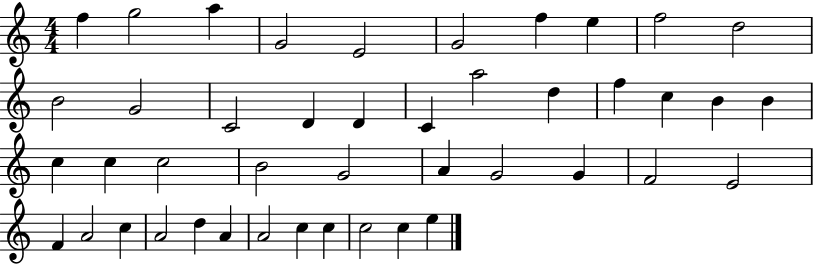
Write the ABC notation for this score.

X:1
T:
M:4/4
L:1/8
K:C
f2 g4 a2 | G4 E4 | G4 f2 e2 | f4 d4 |
B4 G4 | C4 D2 D2 | C2 a4 d2 | f2 c2 B2 B2 |
c2 c2 c4 | B4 G4 | A2 G4 G2 | F4 E4 |
F2 A4 c2 | A4 d2 A2 | A4 c2 c2 | c4 c2 e2 |]